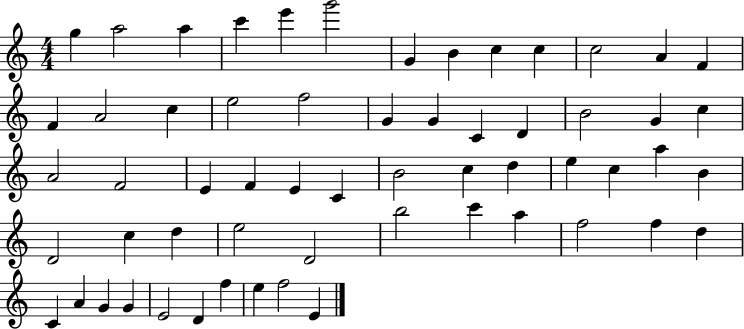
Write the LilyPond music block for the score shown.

{
  \clef treble
  \numericTimeSignature
  \time 4/4
  \key c \major
  g''4 a''2 a''4 | c'''4 e'''4 g'''2 | g'4 b'4 c''4 c''4 | c''2 a'4 f'4 | \break f'4 a'2 c''4 | e''2 f''2 | g'4 g'4 c'4 d'4 | b'2 g'4 c''4 | \break a'2 f'2 | e'4 f'4 e'4 c'4 | b'2 c''4 d''4 | e''4 c''4 a''4 b'4 | \break d'2 c''4 d''4 | e''2 d'2 | b''2 c'''4 a''4 | f''2 f''4 d''4 | \break c'4 a'4 g'4 g'4 | e'2 d'4 f''4 | e''4 f''2 e'4 | \bar "|."
}